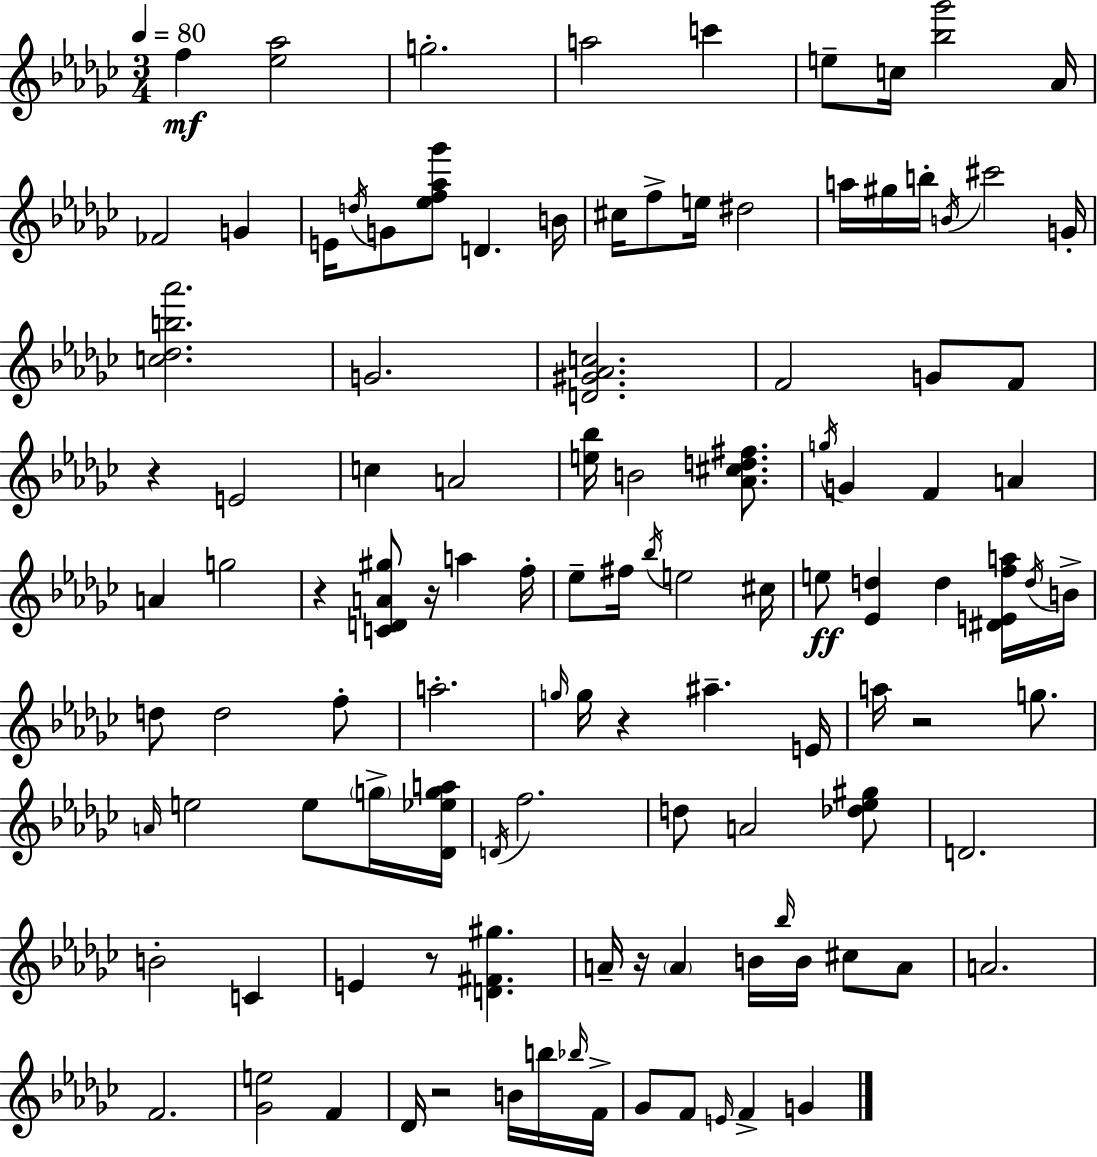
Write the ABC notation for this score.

X:1
T:
M:3/4
L:1/8
Q:1/4=80
K:Ebm
!mf!f2 [ea]4 | .=g6 | =a4 =c'2 | !tenuto!=e =c/2 [bg']4 A/2 |
_F4 =G2 | =E/2 {/=d/2} =G [_efa_g'] =D3 =B/2 | ^c/2 !accent!f =e/2 ^d4 | =a/2 ^g/2 .=b/2 {/=B/2} ^c'4 .=G/2 |
[=cd=ba']6 | =G6 | [=D^GA=c]6 | F4 =G F |
z2 =E4 | =c2 =A4 | [=eb]/2 =B4 [A^c=d^f]3/2 | {/=g/2} =G2 F2 =A2 |
=A2 =g4 | z2 [=C=D=A^g] z/2 =a2 .f/2 | !tenuto!e ^f/2 {/b/2} =e4 ^c/2 | !ff!=e [_E=d]2 =d2 [^D=Ef=a]/2 {/=d/2} !accent!=B/2 |
=d =d4 .f | .=a6 | {=g/2} =g/2 z2 !tenuto!^a3 =E/2 | =a/2 z4 =g3/2 |
{=A/2} =e4 =e !accent!=g/2 [D_e=g=a]/2 | {/=D/2} f6 | =d =A4 [_de^g] | =D6 |
.=B4 =C2 | =E2 z [=D^F^g]3 | !tenuto!=A/2 z/2 =A2 =B/2 {_b/2} =B/2 ^c =A | =A6 |
F6 | [G=e]4 F2 | D/2 z4 =B/2 =b/2 {_b/2} !accent!F/2 | G F {=E/2} !accent!F2 =G2 |]